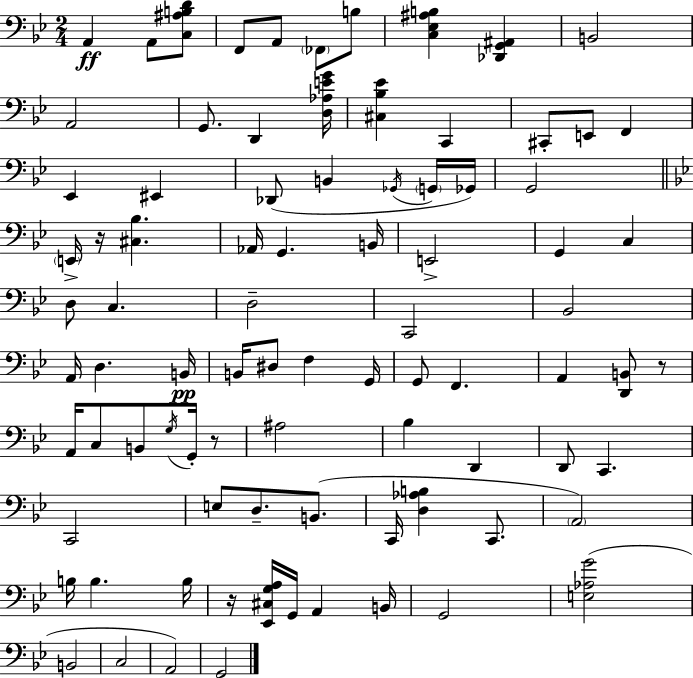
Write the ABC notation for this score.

X:1
T:
M:2/4
L:1/8
K:Gm clef=bass
!ff!A,,2 A,, [C,^A,=B,D] | F,, A,, _F,, =B, | [C,E,^A,=B,]2 [_D,,G,,^A,,]2 | =B,,4 |
A,,4 | G,,3/2 D,,2 [D,_A,=EG]/2 | [^C,B,E]2 =C,,2 | .^C,, =E,, F,,2 |
E,,2 ^E,,2 | (_D,, =B,,2 {/_G,,/2} =G,,/2 _G,,/2) | G,,4 ||
K:Gm clef=bass
!accent!=E,,/2 z/2 [^C,B,]3 | _A,,/2 G,,3 =B,,/2 | !accent!=E,,4 | G,,2 C,2 |
D, C,3 | !tenuto!D,4 | C,,4 | B,,4 |
A,,/2 D,3 !pp!=B,,/2 | =B,,/2 ^D, F,2 G,,/2 | G,, F,,3 | A,,2 [D,,=B,,] z |
A,,/2 C, =B,, {/G,/2} .G,,/2 z | ^A,4 | B,2 D,,2 | D,, C,,3 |
C,,4 | =E, !tenuto!D,3/2 (=B,,3/2 | C,,/2 [D,_A,=B,]2 C,,3/2 | A,,4) |
=B,/2 =B,3 =B,/2 | z/2 [E,,^C,G,A,]/2 G,,/2 A,,2 =B,,/2 | G,,4 | ([=E,_A,G]4 |
=B,,4 | C,4 | A,,4) | G,,4 |]